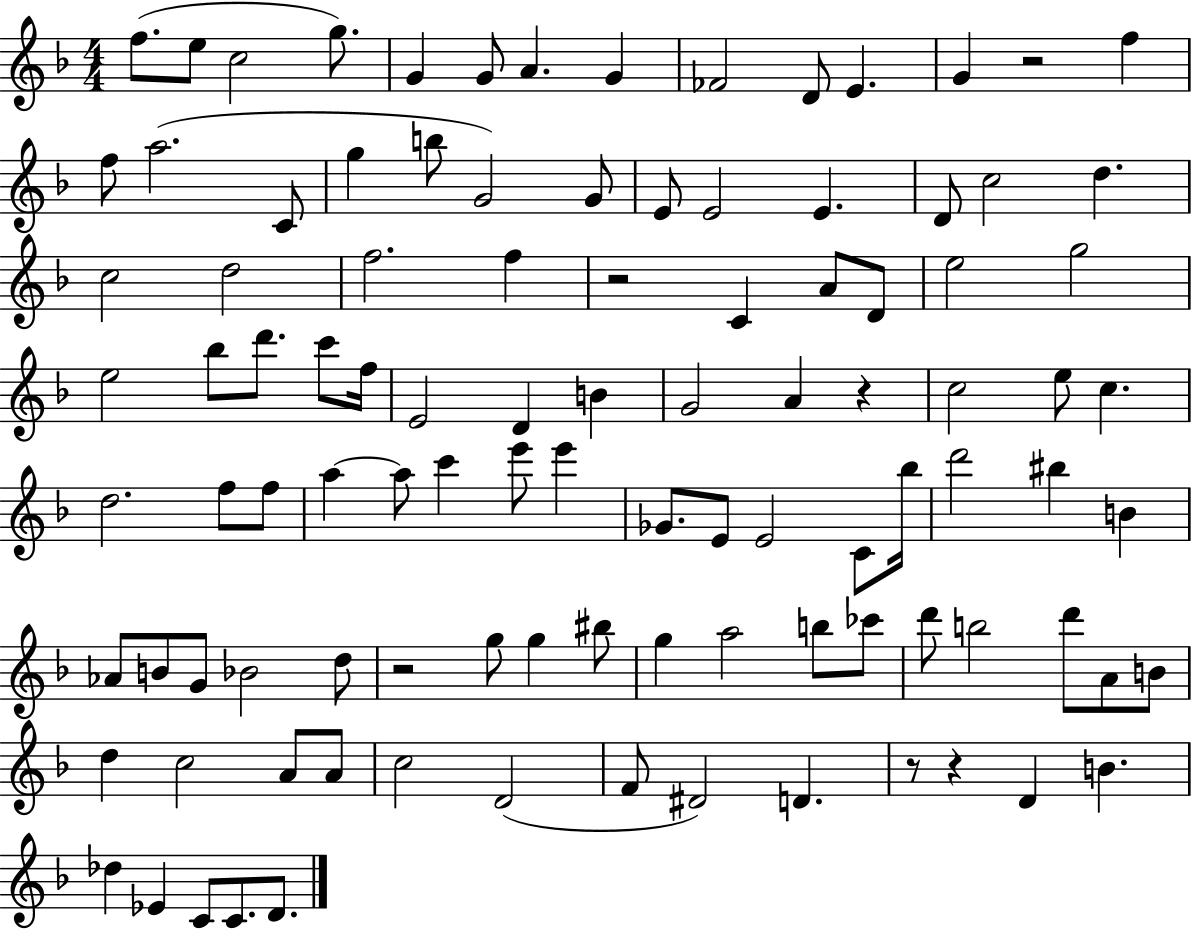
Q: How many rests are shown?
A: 6